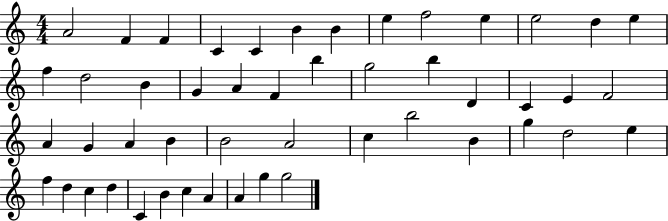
A4/h F4/q F4/q C4/q C4/q B4/q B4/q E5/q F5/h E5/q E5/h D5/q E5/q F5/q D5/h B4/q G4/q A4/q F4/q B5/q G5/h B5/q D4/q C4/q E4/q F4/h A4/q G4/q A4/q B4/q B4/h A4/h C5/q B5/h B4/q G5/q D5/h E5/q F5/q D5/q C5/q D5/q C4/q B4/q C5/q A4/q A4/q G5/q G5/h